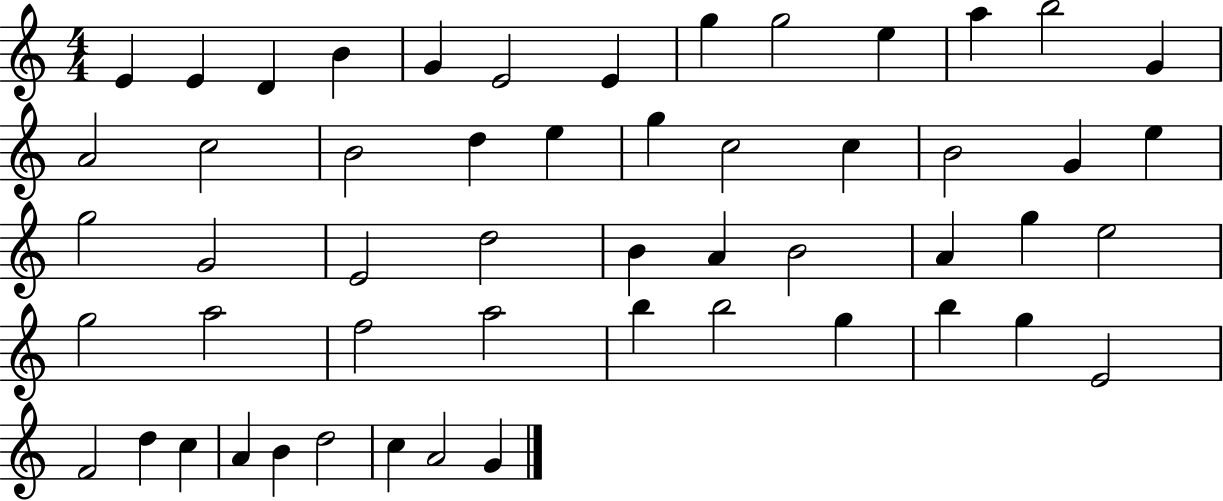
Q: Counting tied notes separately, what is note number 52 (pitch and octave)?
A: A4